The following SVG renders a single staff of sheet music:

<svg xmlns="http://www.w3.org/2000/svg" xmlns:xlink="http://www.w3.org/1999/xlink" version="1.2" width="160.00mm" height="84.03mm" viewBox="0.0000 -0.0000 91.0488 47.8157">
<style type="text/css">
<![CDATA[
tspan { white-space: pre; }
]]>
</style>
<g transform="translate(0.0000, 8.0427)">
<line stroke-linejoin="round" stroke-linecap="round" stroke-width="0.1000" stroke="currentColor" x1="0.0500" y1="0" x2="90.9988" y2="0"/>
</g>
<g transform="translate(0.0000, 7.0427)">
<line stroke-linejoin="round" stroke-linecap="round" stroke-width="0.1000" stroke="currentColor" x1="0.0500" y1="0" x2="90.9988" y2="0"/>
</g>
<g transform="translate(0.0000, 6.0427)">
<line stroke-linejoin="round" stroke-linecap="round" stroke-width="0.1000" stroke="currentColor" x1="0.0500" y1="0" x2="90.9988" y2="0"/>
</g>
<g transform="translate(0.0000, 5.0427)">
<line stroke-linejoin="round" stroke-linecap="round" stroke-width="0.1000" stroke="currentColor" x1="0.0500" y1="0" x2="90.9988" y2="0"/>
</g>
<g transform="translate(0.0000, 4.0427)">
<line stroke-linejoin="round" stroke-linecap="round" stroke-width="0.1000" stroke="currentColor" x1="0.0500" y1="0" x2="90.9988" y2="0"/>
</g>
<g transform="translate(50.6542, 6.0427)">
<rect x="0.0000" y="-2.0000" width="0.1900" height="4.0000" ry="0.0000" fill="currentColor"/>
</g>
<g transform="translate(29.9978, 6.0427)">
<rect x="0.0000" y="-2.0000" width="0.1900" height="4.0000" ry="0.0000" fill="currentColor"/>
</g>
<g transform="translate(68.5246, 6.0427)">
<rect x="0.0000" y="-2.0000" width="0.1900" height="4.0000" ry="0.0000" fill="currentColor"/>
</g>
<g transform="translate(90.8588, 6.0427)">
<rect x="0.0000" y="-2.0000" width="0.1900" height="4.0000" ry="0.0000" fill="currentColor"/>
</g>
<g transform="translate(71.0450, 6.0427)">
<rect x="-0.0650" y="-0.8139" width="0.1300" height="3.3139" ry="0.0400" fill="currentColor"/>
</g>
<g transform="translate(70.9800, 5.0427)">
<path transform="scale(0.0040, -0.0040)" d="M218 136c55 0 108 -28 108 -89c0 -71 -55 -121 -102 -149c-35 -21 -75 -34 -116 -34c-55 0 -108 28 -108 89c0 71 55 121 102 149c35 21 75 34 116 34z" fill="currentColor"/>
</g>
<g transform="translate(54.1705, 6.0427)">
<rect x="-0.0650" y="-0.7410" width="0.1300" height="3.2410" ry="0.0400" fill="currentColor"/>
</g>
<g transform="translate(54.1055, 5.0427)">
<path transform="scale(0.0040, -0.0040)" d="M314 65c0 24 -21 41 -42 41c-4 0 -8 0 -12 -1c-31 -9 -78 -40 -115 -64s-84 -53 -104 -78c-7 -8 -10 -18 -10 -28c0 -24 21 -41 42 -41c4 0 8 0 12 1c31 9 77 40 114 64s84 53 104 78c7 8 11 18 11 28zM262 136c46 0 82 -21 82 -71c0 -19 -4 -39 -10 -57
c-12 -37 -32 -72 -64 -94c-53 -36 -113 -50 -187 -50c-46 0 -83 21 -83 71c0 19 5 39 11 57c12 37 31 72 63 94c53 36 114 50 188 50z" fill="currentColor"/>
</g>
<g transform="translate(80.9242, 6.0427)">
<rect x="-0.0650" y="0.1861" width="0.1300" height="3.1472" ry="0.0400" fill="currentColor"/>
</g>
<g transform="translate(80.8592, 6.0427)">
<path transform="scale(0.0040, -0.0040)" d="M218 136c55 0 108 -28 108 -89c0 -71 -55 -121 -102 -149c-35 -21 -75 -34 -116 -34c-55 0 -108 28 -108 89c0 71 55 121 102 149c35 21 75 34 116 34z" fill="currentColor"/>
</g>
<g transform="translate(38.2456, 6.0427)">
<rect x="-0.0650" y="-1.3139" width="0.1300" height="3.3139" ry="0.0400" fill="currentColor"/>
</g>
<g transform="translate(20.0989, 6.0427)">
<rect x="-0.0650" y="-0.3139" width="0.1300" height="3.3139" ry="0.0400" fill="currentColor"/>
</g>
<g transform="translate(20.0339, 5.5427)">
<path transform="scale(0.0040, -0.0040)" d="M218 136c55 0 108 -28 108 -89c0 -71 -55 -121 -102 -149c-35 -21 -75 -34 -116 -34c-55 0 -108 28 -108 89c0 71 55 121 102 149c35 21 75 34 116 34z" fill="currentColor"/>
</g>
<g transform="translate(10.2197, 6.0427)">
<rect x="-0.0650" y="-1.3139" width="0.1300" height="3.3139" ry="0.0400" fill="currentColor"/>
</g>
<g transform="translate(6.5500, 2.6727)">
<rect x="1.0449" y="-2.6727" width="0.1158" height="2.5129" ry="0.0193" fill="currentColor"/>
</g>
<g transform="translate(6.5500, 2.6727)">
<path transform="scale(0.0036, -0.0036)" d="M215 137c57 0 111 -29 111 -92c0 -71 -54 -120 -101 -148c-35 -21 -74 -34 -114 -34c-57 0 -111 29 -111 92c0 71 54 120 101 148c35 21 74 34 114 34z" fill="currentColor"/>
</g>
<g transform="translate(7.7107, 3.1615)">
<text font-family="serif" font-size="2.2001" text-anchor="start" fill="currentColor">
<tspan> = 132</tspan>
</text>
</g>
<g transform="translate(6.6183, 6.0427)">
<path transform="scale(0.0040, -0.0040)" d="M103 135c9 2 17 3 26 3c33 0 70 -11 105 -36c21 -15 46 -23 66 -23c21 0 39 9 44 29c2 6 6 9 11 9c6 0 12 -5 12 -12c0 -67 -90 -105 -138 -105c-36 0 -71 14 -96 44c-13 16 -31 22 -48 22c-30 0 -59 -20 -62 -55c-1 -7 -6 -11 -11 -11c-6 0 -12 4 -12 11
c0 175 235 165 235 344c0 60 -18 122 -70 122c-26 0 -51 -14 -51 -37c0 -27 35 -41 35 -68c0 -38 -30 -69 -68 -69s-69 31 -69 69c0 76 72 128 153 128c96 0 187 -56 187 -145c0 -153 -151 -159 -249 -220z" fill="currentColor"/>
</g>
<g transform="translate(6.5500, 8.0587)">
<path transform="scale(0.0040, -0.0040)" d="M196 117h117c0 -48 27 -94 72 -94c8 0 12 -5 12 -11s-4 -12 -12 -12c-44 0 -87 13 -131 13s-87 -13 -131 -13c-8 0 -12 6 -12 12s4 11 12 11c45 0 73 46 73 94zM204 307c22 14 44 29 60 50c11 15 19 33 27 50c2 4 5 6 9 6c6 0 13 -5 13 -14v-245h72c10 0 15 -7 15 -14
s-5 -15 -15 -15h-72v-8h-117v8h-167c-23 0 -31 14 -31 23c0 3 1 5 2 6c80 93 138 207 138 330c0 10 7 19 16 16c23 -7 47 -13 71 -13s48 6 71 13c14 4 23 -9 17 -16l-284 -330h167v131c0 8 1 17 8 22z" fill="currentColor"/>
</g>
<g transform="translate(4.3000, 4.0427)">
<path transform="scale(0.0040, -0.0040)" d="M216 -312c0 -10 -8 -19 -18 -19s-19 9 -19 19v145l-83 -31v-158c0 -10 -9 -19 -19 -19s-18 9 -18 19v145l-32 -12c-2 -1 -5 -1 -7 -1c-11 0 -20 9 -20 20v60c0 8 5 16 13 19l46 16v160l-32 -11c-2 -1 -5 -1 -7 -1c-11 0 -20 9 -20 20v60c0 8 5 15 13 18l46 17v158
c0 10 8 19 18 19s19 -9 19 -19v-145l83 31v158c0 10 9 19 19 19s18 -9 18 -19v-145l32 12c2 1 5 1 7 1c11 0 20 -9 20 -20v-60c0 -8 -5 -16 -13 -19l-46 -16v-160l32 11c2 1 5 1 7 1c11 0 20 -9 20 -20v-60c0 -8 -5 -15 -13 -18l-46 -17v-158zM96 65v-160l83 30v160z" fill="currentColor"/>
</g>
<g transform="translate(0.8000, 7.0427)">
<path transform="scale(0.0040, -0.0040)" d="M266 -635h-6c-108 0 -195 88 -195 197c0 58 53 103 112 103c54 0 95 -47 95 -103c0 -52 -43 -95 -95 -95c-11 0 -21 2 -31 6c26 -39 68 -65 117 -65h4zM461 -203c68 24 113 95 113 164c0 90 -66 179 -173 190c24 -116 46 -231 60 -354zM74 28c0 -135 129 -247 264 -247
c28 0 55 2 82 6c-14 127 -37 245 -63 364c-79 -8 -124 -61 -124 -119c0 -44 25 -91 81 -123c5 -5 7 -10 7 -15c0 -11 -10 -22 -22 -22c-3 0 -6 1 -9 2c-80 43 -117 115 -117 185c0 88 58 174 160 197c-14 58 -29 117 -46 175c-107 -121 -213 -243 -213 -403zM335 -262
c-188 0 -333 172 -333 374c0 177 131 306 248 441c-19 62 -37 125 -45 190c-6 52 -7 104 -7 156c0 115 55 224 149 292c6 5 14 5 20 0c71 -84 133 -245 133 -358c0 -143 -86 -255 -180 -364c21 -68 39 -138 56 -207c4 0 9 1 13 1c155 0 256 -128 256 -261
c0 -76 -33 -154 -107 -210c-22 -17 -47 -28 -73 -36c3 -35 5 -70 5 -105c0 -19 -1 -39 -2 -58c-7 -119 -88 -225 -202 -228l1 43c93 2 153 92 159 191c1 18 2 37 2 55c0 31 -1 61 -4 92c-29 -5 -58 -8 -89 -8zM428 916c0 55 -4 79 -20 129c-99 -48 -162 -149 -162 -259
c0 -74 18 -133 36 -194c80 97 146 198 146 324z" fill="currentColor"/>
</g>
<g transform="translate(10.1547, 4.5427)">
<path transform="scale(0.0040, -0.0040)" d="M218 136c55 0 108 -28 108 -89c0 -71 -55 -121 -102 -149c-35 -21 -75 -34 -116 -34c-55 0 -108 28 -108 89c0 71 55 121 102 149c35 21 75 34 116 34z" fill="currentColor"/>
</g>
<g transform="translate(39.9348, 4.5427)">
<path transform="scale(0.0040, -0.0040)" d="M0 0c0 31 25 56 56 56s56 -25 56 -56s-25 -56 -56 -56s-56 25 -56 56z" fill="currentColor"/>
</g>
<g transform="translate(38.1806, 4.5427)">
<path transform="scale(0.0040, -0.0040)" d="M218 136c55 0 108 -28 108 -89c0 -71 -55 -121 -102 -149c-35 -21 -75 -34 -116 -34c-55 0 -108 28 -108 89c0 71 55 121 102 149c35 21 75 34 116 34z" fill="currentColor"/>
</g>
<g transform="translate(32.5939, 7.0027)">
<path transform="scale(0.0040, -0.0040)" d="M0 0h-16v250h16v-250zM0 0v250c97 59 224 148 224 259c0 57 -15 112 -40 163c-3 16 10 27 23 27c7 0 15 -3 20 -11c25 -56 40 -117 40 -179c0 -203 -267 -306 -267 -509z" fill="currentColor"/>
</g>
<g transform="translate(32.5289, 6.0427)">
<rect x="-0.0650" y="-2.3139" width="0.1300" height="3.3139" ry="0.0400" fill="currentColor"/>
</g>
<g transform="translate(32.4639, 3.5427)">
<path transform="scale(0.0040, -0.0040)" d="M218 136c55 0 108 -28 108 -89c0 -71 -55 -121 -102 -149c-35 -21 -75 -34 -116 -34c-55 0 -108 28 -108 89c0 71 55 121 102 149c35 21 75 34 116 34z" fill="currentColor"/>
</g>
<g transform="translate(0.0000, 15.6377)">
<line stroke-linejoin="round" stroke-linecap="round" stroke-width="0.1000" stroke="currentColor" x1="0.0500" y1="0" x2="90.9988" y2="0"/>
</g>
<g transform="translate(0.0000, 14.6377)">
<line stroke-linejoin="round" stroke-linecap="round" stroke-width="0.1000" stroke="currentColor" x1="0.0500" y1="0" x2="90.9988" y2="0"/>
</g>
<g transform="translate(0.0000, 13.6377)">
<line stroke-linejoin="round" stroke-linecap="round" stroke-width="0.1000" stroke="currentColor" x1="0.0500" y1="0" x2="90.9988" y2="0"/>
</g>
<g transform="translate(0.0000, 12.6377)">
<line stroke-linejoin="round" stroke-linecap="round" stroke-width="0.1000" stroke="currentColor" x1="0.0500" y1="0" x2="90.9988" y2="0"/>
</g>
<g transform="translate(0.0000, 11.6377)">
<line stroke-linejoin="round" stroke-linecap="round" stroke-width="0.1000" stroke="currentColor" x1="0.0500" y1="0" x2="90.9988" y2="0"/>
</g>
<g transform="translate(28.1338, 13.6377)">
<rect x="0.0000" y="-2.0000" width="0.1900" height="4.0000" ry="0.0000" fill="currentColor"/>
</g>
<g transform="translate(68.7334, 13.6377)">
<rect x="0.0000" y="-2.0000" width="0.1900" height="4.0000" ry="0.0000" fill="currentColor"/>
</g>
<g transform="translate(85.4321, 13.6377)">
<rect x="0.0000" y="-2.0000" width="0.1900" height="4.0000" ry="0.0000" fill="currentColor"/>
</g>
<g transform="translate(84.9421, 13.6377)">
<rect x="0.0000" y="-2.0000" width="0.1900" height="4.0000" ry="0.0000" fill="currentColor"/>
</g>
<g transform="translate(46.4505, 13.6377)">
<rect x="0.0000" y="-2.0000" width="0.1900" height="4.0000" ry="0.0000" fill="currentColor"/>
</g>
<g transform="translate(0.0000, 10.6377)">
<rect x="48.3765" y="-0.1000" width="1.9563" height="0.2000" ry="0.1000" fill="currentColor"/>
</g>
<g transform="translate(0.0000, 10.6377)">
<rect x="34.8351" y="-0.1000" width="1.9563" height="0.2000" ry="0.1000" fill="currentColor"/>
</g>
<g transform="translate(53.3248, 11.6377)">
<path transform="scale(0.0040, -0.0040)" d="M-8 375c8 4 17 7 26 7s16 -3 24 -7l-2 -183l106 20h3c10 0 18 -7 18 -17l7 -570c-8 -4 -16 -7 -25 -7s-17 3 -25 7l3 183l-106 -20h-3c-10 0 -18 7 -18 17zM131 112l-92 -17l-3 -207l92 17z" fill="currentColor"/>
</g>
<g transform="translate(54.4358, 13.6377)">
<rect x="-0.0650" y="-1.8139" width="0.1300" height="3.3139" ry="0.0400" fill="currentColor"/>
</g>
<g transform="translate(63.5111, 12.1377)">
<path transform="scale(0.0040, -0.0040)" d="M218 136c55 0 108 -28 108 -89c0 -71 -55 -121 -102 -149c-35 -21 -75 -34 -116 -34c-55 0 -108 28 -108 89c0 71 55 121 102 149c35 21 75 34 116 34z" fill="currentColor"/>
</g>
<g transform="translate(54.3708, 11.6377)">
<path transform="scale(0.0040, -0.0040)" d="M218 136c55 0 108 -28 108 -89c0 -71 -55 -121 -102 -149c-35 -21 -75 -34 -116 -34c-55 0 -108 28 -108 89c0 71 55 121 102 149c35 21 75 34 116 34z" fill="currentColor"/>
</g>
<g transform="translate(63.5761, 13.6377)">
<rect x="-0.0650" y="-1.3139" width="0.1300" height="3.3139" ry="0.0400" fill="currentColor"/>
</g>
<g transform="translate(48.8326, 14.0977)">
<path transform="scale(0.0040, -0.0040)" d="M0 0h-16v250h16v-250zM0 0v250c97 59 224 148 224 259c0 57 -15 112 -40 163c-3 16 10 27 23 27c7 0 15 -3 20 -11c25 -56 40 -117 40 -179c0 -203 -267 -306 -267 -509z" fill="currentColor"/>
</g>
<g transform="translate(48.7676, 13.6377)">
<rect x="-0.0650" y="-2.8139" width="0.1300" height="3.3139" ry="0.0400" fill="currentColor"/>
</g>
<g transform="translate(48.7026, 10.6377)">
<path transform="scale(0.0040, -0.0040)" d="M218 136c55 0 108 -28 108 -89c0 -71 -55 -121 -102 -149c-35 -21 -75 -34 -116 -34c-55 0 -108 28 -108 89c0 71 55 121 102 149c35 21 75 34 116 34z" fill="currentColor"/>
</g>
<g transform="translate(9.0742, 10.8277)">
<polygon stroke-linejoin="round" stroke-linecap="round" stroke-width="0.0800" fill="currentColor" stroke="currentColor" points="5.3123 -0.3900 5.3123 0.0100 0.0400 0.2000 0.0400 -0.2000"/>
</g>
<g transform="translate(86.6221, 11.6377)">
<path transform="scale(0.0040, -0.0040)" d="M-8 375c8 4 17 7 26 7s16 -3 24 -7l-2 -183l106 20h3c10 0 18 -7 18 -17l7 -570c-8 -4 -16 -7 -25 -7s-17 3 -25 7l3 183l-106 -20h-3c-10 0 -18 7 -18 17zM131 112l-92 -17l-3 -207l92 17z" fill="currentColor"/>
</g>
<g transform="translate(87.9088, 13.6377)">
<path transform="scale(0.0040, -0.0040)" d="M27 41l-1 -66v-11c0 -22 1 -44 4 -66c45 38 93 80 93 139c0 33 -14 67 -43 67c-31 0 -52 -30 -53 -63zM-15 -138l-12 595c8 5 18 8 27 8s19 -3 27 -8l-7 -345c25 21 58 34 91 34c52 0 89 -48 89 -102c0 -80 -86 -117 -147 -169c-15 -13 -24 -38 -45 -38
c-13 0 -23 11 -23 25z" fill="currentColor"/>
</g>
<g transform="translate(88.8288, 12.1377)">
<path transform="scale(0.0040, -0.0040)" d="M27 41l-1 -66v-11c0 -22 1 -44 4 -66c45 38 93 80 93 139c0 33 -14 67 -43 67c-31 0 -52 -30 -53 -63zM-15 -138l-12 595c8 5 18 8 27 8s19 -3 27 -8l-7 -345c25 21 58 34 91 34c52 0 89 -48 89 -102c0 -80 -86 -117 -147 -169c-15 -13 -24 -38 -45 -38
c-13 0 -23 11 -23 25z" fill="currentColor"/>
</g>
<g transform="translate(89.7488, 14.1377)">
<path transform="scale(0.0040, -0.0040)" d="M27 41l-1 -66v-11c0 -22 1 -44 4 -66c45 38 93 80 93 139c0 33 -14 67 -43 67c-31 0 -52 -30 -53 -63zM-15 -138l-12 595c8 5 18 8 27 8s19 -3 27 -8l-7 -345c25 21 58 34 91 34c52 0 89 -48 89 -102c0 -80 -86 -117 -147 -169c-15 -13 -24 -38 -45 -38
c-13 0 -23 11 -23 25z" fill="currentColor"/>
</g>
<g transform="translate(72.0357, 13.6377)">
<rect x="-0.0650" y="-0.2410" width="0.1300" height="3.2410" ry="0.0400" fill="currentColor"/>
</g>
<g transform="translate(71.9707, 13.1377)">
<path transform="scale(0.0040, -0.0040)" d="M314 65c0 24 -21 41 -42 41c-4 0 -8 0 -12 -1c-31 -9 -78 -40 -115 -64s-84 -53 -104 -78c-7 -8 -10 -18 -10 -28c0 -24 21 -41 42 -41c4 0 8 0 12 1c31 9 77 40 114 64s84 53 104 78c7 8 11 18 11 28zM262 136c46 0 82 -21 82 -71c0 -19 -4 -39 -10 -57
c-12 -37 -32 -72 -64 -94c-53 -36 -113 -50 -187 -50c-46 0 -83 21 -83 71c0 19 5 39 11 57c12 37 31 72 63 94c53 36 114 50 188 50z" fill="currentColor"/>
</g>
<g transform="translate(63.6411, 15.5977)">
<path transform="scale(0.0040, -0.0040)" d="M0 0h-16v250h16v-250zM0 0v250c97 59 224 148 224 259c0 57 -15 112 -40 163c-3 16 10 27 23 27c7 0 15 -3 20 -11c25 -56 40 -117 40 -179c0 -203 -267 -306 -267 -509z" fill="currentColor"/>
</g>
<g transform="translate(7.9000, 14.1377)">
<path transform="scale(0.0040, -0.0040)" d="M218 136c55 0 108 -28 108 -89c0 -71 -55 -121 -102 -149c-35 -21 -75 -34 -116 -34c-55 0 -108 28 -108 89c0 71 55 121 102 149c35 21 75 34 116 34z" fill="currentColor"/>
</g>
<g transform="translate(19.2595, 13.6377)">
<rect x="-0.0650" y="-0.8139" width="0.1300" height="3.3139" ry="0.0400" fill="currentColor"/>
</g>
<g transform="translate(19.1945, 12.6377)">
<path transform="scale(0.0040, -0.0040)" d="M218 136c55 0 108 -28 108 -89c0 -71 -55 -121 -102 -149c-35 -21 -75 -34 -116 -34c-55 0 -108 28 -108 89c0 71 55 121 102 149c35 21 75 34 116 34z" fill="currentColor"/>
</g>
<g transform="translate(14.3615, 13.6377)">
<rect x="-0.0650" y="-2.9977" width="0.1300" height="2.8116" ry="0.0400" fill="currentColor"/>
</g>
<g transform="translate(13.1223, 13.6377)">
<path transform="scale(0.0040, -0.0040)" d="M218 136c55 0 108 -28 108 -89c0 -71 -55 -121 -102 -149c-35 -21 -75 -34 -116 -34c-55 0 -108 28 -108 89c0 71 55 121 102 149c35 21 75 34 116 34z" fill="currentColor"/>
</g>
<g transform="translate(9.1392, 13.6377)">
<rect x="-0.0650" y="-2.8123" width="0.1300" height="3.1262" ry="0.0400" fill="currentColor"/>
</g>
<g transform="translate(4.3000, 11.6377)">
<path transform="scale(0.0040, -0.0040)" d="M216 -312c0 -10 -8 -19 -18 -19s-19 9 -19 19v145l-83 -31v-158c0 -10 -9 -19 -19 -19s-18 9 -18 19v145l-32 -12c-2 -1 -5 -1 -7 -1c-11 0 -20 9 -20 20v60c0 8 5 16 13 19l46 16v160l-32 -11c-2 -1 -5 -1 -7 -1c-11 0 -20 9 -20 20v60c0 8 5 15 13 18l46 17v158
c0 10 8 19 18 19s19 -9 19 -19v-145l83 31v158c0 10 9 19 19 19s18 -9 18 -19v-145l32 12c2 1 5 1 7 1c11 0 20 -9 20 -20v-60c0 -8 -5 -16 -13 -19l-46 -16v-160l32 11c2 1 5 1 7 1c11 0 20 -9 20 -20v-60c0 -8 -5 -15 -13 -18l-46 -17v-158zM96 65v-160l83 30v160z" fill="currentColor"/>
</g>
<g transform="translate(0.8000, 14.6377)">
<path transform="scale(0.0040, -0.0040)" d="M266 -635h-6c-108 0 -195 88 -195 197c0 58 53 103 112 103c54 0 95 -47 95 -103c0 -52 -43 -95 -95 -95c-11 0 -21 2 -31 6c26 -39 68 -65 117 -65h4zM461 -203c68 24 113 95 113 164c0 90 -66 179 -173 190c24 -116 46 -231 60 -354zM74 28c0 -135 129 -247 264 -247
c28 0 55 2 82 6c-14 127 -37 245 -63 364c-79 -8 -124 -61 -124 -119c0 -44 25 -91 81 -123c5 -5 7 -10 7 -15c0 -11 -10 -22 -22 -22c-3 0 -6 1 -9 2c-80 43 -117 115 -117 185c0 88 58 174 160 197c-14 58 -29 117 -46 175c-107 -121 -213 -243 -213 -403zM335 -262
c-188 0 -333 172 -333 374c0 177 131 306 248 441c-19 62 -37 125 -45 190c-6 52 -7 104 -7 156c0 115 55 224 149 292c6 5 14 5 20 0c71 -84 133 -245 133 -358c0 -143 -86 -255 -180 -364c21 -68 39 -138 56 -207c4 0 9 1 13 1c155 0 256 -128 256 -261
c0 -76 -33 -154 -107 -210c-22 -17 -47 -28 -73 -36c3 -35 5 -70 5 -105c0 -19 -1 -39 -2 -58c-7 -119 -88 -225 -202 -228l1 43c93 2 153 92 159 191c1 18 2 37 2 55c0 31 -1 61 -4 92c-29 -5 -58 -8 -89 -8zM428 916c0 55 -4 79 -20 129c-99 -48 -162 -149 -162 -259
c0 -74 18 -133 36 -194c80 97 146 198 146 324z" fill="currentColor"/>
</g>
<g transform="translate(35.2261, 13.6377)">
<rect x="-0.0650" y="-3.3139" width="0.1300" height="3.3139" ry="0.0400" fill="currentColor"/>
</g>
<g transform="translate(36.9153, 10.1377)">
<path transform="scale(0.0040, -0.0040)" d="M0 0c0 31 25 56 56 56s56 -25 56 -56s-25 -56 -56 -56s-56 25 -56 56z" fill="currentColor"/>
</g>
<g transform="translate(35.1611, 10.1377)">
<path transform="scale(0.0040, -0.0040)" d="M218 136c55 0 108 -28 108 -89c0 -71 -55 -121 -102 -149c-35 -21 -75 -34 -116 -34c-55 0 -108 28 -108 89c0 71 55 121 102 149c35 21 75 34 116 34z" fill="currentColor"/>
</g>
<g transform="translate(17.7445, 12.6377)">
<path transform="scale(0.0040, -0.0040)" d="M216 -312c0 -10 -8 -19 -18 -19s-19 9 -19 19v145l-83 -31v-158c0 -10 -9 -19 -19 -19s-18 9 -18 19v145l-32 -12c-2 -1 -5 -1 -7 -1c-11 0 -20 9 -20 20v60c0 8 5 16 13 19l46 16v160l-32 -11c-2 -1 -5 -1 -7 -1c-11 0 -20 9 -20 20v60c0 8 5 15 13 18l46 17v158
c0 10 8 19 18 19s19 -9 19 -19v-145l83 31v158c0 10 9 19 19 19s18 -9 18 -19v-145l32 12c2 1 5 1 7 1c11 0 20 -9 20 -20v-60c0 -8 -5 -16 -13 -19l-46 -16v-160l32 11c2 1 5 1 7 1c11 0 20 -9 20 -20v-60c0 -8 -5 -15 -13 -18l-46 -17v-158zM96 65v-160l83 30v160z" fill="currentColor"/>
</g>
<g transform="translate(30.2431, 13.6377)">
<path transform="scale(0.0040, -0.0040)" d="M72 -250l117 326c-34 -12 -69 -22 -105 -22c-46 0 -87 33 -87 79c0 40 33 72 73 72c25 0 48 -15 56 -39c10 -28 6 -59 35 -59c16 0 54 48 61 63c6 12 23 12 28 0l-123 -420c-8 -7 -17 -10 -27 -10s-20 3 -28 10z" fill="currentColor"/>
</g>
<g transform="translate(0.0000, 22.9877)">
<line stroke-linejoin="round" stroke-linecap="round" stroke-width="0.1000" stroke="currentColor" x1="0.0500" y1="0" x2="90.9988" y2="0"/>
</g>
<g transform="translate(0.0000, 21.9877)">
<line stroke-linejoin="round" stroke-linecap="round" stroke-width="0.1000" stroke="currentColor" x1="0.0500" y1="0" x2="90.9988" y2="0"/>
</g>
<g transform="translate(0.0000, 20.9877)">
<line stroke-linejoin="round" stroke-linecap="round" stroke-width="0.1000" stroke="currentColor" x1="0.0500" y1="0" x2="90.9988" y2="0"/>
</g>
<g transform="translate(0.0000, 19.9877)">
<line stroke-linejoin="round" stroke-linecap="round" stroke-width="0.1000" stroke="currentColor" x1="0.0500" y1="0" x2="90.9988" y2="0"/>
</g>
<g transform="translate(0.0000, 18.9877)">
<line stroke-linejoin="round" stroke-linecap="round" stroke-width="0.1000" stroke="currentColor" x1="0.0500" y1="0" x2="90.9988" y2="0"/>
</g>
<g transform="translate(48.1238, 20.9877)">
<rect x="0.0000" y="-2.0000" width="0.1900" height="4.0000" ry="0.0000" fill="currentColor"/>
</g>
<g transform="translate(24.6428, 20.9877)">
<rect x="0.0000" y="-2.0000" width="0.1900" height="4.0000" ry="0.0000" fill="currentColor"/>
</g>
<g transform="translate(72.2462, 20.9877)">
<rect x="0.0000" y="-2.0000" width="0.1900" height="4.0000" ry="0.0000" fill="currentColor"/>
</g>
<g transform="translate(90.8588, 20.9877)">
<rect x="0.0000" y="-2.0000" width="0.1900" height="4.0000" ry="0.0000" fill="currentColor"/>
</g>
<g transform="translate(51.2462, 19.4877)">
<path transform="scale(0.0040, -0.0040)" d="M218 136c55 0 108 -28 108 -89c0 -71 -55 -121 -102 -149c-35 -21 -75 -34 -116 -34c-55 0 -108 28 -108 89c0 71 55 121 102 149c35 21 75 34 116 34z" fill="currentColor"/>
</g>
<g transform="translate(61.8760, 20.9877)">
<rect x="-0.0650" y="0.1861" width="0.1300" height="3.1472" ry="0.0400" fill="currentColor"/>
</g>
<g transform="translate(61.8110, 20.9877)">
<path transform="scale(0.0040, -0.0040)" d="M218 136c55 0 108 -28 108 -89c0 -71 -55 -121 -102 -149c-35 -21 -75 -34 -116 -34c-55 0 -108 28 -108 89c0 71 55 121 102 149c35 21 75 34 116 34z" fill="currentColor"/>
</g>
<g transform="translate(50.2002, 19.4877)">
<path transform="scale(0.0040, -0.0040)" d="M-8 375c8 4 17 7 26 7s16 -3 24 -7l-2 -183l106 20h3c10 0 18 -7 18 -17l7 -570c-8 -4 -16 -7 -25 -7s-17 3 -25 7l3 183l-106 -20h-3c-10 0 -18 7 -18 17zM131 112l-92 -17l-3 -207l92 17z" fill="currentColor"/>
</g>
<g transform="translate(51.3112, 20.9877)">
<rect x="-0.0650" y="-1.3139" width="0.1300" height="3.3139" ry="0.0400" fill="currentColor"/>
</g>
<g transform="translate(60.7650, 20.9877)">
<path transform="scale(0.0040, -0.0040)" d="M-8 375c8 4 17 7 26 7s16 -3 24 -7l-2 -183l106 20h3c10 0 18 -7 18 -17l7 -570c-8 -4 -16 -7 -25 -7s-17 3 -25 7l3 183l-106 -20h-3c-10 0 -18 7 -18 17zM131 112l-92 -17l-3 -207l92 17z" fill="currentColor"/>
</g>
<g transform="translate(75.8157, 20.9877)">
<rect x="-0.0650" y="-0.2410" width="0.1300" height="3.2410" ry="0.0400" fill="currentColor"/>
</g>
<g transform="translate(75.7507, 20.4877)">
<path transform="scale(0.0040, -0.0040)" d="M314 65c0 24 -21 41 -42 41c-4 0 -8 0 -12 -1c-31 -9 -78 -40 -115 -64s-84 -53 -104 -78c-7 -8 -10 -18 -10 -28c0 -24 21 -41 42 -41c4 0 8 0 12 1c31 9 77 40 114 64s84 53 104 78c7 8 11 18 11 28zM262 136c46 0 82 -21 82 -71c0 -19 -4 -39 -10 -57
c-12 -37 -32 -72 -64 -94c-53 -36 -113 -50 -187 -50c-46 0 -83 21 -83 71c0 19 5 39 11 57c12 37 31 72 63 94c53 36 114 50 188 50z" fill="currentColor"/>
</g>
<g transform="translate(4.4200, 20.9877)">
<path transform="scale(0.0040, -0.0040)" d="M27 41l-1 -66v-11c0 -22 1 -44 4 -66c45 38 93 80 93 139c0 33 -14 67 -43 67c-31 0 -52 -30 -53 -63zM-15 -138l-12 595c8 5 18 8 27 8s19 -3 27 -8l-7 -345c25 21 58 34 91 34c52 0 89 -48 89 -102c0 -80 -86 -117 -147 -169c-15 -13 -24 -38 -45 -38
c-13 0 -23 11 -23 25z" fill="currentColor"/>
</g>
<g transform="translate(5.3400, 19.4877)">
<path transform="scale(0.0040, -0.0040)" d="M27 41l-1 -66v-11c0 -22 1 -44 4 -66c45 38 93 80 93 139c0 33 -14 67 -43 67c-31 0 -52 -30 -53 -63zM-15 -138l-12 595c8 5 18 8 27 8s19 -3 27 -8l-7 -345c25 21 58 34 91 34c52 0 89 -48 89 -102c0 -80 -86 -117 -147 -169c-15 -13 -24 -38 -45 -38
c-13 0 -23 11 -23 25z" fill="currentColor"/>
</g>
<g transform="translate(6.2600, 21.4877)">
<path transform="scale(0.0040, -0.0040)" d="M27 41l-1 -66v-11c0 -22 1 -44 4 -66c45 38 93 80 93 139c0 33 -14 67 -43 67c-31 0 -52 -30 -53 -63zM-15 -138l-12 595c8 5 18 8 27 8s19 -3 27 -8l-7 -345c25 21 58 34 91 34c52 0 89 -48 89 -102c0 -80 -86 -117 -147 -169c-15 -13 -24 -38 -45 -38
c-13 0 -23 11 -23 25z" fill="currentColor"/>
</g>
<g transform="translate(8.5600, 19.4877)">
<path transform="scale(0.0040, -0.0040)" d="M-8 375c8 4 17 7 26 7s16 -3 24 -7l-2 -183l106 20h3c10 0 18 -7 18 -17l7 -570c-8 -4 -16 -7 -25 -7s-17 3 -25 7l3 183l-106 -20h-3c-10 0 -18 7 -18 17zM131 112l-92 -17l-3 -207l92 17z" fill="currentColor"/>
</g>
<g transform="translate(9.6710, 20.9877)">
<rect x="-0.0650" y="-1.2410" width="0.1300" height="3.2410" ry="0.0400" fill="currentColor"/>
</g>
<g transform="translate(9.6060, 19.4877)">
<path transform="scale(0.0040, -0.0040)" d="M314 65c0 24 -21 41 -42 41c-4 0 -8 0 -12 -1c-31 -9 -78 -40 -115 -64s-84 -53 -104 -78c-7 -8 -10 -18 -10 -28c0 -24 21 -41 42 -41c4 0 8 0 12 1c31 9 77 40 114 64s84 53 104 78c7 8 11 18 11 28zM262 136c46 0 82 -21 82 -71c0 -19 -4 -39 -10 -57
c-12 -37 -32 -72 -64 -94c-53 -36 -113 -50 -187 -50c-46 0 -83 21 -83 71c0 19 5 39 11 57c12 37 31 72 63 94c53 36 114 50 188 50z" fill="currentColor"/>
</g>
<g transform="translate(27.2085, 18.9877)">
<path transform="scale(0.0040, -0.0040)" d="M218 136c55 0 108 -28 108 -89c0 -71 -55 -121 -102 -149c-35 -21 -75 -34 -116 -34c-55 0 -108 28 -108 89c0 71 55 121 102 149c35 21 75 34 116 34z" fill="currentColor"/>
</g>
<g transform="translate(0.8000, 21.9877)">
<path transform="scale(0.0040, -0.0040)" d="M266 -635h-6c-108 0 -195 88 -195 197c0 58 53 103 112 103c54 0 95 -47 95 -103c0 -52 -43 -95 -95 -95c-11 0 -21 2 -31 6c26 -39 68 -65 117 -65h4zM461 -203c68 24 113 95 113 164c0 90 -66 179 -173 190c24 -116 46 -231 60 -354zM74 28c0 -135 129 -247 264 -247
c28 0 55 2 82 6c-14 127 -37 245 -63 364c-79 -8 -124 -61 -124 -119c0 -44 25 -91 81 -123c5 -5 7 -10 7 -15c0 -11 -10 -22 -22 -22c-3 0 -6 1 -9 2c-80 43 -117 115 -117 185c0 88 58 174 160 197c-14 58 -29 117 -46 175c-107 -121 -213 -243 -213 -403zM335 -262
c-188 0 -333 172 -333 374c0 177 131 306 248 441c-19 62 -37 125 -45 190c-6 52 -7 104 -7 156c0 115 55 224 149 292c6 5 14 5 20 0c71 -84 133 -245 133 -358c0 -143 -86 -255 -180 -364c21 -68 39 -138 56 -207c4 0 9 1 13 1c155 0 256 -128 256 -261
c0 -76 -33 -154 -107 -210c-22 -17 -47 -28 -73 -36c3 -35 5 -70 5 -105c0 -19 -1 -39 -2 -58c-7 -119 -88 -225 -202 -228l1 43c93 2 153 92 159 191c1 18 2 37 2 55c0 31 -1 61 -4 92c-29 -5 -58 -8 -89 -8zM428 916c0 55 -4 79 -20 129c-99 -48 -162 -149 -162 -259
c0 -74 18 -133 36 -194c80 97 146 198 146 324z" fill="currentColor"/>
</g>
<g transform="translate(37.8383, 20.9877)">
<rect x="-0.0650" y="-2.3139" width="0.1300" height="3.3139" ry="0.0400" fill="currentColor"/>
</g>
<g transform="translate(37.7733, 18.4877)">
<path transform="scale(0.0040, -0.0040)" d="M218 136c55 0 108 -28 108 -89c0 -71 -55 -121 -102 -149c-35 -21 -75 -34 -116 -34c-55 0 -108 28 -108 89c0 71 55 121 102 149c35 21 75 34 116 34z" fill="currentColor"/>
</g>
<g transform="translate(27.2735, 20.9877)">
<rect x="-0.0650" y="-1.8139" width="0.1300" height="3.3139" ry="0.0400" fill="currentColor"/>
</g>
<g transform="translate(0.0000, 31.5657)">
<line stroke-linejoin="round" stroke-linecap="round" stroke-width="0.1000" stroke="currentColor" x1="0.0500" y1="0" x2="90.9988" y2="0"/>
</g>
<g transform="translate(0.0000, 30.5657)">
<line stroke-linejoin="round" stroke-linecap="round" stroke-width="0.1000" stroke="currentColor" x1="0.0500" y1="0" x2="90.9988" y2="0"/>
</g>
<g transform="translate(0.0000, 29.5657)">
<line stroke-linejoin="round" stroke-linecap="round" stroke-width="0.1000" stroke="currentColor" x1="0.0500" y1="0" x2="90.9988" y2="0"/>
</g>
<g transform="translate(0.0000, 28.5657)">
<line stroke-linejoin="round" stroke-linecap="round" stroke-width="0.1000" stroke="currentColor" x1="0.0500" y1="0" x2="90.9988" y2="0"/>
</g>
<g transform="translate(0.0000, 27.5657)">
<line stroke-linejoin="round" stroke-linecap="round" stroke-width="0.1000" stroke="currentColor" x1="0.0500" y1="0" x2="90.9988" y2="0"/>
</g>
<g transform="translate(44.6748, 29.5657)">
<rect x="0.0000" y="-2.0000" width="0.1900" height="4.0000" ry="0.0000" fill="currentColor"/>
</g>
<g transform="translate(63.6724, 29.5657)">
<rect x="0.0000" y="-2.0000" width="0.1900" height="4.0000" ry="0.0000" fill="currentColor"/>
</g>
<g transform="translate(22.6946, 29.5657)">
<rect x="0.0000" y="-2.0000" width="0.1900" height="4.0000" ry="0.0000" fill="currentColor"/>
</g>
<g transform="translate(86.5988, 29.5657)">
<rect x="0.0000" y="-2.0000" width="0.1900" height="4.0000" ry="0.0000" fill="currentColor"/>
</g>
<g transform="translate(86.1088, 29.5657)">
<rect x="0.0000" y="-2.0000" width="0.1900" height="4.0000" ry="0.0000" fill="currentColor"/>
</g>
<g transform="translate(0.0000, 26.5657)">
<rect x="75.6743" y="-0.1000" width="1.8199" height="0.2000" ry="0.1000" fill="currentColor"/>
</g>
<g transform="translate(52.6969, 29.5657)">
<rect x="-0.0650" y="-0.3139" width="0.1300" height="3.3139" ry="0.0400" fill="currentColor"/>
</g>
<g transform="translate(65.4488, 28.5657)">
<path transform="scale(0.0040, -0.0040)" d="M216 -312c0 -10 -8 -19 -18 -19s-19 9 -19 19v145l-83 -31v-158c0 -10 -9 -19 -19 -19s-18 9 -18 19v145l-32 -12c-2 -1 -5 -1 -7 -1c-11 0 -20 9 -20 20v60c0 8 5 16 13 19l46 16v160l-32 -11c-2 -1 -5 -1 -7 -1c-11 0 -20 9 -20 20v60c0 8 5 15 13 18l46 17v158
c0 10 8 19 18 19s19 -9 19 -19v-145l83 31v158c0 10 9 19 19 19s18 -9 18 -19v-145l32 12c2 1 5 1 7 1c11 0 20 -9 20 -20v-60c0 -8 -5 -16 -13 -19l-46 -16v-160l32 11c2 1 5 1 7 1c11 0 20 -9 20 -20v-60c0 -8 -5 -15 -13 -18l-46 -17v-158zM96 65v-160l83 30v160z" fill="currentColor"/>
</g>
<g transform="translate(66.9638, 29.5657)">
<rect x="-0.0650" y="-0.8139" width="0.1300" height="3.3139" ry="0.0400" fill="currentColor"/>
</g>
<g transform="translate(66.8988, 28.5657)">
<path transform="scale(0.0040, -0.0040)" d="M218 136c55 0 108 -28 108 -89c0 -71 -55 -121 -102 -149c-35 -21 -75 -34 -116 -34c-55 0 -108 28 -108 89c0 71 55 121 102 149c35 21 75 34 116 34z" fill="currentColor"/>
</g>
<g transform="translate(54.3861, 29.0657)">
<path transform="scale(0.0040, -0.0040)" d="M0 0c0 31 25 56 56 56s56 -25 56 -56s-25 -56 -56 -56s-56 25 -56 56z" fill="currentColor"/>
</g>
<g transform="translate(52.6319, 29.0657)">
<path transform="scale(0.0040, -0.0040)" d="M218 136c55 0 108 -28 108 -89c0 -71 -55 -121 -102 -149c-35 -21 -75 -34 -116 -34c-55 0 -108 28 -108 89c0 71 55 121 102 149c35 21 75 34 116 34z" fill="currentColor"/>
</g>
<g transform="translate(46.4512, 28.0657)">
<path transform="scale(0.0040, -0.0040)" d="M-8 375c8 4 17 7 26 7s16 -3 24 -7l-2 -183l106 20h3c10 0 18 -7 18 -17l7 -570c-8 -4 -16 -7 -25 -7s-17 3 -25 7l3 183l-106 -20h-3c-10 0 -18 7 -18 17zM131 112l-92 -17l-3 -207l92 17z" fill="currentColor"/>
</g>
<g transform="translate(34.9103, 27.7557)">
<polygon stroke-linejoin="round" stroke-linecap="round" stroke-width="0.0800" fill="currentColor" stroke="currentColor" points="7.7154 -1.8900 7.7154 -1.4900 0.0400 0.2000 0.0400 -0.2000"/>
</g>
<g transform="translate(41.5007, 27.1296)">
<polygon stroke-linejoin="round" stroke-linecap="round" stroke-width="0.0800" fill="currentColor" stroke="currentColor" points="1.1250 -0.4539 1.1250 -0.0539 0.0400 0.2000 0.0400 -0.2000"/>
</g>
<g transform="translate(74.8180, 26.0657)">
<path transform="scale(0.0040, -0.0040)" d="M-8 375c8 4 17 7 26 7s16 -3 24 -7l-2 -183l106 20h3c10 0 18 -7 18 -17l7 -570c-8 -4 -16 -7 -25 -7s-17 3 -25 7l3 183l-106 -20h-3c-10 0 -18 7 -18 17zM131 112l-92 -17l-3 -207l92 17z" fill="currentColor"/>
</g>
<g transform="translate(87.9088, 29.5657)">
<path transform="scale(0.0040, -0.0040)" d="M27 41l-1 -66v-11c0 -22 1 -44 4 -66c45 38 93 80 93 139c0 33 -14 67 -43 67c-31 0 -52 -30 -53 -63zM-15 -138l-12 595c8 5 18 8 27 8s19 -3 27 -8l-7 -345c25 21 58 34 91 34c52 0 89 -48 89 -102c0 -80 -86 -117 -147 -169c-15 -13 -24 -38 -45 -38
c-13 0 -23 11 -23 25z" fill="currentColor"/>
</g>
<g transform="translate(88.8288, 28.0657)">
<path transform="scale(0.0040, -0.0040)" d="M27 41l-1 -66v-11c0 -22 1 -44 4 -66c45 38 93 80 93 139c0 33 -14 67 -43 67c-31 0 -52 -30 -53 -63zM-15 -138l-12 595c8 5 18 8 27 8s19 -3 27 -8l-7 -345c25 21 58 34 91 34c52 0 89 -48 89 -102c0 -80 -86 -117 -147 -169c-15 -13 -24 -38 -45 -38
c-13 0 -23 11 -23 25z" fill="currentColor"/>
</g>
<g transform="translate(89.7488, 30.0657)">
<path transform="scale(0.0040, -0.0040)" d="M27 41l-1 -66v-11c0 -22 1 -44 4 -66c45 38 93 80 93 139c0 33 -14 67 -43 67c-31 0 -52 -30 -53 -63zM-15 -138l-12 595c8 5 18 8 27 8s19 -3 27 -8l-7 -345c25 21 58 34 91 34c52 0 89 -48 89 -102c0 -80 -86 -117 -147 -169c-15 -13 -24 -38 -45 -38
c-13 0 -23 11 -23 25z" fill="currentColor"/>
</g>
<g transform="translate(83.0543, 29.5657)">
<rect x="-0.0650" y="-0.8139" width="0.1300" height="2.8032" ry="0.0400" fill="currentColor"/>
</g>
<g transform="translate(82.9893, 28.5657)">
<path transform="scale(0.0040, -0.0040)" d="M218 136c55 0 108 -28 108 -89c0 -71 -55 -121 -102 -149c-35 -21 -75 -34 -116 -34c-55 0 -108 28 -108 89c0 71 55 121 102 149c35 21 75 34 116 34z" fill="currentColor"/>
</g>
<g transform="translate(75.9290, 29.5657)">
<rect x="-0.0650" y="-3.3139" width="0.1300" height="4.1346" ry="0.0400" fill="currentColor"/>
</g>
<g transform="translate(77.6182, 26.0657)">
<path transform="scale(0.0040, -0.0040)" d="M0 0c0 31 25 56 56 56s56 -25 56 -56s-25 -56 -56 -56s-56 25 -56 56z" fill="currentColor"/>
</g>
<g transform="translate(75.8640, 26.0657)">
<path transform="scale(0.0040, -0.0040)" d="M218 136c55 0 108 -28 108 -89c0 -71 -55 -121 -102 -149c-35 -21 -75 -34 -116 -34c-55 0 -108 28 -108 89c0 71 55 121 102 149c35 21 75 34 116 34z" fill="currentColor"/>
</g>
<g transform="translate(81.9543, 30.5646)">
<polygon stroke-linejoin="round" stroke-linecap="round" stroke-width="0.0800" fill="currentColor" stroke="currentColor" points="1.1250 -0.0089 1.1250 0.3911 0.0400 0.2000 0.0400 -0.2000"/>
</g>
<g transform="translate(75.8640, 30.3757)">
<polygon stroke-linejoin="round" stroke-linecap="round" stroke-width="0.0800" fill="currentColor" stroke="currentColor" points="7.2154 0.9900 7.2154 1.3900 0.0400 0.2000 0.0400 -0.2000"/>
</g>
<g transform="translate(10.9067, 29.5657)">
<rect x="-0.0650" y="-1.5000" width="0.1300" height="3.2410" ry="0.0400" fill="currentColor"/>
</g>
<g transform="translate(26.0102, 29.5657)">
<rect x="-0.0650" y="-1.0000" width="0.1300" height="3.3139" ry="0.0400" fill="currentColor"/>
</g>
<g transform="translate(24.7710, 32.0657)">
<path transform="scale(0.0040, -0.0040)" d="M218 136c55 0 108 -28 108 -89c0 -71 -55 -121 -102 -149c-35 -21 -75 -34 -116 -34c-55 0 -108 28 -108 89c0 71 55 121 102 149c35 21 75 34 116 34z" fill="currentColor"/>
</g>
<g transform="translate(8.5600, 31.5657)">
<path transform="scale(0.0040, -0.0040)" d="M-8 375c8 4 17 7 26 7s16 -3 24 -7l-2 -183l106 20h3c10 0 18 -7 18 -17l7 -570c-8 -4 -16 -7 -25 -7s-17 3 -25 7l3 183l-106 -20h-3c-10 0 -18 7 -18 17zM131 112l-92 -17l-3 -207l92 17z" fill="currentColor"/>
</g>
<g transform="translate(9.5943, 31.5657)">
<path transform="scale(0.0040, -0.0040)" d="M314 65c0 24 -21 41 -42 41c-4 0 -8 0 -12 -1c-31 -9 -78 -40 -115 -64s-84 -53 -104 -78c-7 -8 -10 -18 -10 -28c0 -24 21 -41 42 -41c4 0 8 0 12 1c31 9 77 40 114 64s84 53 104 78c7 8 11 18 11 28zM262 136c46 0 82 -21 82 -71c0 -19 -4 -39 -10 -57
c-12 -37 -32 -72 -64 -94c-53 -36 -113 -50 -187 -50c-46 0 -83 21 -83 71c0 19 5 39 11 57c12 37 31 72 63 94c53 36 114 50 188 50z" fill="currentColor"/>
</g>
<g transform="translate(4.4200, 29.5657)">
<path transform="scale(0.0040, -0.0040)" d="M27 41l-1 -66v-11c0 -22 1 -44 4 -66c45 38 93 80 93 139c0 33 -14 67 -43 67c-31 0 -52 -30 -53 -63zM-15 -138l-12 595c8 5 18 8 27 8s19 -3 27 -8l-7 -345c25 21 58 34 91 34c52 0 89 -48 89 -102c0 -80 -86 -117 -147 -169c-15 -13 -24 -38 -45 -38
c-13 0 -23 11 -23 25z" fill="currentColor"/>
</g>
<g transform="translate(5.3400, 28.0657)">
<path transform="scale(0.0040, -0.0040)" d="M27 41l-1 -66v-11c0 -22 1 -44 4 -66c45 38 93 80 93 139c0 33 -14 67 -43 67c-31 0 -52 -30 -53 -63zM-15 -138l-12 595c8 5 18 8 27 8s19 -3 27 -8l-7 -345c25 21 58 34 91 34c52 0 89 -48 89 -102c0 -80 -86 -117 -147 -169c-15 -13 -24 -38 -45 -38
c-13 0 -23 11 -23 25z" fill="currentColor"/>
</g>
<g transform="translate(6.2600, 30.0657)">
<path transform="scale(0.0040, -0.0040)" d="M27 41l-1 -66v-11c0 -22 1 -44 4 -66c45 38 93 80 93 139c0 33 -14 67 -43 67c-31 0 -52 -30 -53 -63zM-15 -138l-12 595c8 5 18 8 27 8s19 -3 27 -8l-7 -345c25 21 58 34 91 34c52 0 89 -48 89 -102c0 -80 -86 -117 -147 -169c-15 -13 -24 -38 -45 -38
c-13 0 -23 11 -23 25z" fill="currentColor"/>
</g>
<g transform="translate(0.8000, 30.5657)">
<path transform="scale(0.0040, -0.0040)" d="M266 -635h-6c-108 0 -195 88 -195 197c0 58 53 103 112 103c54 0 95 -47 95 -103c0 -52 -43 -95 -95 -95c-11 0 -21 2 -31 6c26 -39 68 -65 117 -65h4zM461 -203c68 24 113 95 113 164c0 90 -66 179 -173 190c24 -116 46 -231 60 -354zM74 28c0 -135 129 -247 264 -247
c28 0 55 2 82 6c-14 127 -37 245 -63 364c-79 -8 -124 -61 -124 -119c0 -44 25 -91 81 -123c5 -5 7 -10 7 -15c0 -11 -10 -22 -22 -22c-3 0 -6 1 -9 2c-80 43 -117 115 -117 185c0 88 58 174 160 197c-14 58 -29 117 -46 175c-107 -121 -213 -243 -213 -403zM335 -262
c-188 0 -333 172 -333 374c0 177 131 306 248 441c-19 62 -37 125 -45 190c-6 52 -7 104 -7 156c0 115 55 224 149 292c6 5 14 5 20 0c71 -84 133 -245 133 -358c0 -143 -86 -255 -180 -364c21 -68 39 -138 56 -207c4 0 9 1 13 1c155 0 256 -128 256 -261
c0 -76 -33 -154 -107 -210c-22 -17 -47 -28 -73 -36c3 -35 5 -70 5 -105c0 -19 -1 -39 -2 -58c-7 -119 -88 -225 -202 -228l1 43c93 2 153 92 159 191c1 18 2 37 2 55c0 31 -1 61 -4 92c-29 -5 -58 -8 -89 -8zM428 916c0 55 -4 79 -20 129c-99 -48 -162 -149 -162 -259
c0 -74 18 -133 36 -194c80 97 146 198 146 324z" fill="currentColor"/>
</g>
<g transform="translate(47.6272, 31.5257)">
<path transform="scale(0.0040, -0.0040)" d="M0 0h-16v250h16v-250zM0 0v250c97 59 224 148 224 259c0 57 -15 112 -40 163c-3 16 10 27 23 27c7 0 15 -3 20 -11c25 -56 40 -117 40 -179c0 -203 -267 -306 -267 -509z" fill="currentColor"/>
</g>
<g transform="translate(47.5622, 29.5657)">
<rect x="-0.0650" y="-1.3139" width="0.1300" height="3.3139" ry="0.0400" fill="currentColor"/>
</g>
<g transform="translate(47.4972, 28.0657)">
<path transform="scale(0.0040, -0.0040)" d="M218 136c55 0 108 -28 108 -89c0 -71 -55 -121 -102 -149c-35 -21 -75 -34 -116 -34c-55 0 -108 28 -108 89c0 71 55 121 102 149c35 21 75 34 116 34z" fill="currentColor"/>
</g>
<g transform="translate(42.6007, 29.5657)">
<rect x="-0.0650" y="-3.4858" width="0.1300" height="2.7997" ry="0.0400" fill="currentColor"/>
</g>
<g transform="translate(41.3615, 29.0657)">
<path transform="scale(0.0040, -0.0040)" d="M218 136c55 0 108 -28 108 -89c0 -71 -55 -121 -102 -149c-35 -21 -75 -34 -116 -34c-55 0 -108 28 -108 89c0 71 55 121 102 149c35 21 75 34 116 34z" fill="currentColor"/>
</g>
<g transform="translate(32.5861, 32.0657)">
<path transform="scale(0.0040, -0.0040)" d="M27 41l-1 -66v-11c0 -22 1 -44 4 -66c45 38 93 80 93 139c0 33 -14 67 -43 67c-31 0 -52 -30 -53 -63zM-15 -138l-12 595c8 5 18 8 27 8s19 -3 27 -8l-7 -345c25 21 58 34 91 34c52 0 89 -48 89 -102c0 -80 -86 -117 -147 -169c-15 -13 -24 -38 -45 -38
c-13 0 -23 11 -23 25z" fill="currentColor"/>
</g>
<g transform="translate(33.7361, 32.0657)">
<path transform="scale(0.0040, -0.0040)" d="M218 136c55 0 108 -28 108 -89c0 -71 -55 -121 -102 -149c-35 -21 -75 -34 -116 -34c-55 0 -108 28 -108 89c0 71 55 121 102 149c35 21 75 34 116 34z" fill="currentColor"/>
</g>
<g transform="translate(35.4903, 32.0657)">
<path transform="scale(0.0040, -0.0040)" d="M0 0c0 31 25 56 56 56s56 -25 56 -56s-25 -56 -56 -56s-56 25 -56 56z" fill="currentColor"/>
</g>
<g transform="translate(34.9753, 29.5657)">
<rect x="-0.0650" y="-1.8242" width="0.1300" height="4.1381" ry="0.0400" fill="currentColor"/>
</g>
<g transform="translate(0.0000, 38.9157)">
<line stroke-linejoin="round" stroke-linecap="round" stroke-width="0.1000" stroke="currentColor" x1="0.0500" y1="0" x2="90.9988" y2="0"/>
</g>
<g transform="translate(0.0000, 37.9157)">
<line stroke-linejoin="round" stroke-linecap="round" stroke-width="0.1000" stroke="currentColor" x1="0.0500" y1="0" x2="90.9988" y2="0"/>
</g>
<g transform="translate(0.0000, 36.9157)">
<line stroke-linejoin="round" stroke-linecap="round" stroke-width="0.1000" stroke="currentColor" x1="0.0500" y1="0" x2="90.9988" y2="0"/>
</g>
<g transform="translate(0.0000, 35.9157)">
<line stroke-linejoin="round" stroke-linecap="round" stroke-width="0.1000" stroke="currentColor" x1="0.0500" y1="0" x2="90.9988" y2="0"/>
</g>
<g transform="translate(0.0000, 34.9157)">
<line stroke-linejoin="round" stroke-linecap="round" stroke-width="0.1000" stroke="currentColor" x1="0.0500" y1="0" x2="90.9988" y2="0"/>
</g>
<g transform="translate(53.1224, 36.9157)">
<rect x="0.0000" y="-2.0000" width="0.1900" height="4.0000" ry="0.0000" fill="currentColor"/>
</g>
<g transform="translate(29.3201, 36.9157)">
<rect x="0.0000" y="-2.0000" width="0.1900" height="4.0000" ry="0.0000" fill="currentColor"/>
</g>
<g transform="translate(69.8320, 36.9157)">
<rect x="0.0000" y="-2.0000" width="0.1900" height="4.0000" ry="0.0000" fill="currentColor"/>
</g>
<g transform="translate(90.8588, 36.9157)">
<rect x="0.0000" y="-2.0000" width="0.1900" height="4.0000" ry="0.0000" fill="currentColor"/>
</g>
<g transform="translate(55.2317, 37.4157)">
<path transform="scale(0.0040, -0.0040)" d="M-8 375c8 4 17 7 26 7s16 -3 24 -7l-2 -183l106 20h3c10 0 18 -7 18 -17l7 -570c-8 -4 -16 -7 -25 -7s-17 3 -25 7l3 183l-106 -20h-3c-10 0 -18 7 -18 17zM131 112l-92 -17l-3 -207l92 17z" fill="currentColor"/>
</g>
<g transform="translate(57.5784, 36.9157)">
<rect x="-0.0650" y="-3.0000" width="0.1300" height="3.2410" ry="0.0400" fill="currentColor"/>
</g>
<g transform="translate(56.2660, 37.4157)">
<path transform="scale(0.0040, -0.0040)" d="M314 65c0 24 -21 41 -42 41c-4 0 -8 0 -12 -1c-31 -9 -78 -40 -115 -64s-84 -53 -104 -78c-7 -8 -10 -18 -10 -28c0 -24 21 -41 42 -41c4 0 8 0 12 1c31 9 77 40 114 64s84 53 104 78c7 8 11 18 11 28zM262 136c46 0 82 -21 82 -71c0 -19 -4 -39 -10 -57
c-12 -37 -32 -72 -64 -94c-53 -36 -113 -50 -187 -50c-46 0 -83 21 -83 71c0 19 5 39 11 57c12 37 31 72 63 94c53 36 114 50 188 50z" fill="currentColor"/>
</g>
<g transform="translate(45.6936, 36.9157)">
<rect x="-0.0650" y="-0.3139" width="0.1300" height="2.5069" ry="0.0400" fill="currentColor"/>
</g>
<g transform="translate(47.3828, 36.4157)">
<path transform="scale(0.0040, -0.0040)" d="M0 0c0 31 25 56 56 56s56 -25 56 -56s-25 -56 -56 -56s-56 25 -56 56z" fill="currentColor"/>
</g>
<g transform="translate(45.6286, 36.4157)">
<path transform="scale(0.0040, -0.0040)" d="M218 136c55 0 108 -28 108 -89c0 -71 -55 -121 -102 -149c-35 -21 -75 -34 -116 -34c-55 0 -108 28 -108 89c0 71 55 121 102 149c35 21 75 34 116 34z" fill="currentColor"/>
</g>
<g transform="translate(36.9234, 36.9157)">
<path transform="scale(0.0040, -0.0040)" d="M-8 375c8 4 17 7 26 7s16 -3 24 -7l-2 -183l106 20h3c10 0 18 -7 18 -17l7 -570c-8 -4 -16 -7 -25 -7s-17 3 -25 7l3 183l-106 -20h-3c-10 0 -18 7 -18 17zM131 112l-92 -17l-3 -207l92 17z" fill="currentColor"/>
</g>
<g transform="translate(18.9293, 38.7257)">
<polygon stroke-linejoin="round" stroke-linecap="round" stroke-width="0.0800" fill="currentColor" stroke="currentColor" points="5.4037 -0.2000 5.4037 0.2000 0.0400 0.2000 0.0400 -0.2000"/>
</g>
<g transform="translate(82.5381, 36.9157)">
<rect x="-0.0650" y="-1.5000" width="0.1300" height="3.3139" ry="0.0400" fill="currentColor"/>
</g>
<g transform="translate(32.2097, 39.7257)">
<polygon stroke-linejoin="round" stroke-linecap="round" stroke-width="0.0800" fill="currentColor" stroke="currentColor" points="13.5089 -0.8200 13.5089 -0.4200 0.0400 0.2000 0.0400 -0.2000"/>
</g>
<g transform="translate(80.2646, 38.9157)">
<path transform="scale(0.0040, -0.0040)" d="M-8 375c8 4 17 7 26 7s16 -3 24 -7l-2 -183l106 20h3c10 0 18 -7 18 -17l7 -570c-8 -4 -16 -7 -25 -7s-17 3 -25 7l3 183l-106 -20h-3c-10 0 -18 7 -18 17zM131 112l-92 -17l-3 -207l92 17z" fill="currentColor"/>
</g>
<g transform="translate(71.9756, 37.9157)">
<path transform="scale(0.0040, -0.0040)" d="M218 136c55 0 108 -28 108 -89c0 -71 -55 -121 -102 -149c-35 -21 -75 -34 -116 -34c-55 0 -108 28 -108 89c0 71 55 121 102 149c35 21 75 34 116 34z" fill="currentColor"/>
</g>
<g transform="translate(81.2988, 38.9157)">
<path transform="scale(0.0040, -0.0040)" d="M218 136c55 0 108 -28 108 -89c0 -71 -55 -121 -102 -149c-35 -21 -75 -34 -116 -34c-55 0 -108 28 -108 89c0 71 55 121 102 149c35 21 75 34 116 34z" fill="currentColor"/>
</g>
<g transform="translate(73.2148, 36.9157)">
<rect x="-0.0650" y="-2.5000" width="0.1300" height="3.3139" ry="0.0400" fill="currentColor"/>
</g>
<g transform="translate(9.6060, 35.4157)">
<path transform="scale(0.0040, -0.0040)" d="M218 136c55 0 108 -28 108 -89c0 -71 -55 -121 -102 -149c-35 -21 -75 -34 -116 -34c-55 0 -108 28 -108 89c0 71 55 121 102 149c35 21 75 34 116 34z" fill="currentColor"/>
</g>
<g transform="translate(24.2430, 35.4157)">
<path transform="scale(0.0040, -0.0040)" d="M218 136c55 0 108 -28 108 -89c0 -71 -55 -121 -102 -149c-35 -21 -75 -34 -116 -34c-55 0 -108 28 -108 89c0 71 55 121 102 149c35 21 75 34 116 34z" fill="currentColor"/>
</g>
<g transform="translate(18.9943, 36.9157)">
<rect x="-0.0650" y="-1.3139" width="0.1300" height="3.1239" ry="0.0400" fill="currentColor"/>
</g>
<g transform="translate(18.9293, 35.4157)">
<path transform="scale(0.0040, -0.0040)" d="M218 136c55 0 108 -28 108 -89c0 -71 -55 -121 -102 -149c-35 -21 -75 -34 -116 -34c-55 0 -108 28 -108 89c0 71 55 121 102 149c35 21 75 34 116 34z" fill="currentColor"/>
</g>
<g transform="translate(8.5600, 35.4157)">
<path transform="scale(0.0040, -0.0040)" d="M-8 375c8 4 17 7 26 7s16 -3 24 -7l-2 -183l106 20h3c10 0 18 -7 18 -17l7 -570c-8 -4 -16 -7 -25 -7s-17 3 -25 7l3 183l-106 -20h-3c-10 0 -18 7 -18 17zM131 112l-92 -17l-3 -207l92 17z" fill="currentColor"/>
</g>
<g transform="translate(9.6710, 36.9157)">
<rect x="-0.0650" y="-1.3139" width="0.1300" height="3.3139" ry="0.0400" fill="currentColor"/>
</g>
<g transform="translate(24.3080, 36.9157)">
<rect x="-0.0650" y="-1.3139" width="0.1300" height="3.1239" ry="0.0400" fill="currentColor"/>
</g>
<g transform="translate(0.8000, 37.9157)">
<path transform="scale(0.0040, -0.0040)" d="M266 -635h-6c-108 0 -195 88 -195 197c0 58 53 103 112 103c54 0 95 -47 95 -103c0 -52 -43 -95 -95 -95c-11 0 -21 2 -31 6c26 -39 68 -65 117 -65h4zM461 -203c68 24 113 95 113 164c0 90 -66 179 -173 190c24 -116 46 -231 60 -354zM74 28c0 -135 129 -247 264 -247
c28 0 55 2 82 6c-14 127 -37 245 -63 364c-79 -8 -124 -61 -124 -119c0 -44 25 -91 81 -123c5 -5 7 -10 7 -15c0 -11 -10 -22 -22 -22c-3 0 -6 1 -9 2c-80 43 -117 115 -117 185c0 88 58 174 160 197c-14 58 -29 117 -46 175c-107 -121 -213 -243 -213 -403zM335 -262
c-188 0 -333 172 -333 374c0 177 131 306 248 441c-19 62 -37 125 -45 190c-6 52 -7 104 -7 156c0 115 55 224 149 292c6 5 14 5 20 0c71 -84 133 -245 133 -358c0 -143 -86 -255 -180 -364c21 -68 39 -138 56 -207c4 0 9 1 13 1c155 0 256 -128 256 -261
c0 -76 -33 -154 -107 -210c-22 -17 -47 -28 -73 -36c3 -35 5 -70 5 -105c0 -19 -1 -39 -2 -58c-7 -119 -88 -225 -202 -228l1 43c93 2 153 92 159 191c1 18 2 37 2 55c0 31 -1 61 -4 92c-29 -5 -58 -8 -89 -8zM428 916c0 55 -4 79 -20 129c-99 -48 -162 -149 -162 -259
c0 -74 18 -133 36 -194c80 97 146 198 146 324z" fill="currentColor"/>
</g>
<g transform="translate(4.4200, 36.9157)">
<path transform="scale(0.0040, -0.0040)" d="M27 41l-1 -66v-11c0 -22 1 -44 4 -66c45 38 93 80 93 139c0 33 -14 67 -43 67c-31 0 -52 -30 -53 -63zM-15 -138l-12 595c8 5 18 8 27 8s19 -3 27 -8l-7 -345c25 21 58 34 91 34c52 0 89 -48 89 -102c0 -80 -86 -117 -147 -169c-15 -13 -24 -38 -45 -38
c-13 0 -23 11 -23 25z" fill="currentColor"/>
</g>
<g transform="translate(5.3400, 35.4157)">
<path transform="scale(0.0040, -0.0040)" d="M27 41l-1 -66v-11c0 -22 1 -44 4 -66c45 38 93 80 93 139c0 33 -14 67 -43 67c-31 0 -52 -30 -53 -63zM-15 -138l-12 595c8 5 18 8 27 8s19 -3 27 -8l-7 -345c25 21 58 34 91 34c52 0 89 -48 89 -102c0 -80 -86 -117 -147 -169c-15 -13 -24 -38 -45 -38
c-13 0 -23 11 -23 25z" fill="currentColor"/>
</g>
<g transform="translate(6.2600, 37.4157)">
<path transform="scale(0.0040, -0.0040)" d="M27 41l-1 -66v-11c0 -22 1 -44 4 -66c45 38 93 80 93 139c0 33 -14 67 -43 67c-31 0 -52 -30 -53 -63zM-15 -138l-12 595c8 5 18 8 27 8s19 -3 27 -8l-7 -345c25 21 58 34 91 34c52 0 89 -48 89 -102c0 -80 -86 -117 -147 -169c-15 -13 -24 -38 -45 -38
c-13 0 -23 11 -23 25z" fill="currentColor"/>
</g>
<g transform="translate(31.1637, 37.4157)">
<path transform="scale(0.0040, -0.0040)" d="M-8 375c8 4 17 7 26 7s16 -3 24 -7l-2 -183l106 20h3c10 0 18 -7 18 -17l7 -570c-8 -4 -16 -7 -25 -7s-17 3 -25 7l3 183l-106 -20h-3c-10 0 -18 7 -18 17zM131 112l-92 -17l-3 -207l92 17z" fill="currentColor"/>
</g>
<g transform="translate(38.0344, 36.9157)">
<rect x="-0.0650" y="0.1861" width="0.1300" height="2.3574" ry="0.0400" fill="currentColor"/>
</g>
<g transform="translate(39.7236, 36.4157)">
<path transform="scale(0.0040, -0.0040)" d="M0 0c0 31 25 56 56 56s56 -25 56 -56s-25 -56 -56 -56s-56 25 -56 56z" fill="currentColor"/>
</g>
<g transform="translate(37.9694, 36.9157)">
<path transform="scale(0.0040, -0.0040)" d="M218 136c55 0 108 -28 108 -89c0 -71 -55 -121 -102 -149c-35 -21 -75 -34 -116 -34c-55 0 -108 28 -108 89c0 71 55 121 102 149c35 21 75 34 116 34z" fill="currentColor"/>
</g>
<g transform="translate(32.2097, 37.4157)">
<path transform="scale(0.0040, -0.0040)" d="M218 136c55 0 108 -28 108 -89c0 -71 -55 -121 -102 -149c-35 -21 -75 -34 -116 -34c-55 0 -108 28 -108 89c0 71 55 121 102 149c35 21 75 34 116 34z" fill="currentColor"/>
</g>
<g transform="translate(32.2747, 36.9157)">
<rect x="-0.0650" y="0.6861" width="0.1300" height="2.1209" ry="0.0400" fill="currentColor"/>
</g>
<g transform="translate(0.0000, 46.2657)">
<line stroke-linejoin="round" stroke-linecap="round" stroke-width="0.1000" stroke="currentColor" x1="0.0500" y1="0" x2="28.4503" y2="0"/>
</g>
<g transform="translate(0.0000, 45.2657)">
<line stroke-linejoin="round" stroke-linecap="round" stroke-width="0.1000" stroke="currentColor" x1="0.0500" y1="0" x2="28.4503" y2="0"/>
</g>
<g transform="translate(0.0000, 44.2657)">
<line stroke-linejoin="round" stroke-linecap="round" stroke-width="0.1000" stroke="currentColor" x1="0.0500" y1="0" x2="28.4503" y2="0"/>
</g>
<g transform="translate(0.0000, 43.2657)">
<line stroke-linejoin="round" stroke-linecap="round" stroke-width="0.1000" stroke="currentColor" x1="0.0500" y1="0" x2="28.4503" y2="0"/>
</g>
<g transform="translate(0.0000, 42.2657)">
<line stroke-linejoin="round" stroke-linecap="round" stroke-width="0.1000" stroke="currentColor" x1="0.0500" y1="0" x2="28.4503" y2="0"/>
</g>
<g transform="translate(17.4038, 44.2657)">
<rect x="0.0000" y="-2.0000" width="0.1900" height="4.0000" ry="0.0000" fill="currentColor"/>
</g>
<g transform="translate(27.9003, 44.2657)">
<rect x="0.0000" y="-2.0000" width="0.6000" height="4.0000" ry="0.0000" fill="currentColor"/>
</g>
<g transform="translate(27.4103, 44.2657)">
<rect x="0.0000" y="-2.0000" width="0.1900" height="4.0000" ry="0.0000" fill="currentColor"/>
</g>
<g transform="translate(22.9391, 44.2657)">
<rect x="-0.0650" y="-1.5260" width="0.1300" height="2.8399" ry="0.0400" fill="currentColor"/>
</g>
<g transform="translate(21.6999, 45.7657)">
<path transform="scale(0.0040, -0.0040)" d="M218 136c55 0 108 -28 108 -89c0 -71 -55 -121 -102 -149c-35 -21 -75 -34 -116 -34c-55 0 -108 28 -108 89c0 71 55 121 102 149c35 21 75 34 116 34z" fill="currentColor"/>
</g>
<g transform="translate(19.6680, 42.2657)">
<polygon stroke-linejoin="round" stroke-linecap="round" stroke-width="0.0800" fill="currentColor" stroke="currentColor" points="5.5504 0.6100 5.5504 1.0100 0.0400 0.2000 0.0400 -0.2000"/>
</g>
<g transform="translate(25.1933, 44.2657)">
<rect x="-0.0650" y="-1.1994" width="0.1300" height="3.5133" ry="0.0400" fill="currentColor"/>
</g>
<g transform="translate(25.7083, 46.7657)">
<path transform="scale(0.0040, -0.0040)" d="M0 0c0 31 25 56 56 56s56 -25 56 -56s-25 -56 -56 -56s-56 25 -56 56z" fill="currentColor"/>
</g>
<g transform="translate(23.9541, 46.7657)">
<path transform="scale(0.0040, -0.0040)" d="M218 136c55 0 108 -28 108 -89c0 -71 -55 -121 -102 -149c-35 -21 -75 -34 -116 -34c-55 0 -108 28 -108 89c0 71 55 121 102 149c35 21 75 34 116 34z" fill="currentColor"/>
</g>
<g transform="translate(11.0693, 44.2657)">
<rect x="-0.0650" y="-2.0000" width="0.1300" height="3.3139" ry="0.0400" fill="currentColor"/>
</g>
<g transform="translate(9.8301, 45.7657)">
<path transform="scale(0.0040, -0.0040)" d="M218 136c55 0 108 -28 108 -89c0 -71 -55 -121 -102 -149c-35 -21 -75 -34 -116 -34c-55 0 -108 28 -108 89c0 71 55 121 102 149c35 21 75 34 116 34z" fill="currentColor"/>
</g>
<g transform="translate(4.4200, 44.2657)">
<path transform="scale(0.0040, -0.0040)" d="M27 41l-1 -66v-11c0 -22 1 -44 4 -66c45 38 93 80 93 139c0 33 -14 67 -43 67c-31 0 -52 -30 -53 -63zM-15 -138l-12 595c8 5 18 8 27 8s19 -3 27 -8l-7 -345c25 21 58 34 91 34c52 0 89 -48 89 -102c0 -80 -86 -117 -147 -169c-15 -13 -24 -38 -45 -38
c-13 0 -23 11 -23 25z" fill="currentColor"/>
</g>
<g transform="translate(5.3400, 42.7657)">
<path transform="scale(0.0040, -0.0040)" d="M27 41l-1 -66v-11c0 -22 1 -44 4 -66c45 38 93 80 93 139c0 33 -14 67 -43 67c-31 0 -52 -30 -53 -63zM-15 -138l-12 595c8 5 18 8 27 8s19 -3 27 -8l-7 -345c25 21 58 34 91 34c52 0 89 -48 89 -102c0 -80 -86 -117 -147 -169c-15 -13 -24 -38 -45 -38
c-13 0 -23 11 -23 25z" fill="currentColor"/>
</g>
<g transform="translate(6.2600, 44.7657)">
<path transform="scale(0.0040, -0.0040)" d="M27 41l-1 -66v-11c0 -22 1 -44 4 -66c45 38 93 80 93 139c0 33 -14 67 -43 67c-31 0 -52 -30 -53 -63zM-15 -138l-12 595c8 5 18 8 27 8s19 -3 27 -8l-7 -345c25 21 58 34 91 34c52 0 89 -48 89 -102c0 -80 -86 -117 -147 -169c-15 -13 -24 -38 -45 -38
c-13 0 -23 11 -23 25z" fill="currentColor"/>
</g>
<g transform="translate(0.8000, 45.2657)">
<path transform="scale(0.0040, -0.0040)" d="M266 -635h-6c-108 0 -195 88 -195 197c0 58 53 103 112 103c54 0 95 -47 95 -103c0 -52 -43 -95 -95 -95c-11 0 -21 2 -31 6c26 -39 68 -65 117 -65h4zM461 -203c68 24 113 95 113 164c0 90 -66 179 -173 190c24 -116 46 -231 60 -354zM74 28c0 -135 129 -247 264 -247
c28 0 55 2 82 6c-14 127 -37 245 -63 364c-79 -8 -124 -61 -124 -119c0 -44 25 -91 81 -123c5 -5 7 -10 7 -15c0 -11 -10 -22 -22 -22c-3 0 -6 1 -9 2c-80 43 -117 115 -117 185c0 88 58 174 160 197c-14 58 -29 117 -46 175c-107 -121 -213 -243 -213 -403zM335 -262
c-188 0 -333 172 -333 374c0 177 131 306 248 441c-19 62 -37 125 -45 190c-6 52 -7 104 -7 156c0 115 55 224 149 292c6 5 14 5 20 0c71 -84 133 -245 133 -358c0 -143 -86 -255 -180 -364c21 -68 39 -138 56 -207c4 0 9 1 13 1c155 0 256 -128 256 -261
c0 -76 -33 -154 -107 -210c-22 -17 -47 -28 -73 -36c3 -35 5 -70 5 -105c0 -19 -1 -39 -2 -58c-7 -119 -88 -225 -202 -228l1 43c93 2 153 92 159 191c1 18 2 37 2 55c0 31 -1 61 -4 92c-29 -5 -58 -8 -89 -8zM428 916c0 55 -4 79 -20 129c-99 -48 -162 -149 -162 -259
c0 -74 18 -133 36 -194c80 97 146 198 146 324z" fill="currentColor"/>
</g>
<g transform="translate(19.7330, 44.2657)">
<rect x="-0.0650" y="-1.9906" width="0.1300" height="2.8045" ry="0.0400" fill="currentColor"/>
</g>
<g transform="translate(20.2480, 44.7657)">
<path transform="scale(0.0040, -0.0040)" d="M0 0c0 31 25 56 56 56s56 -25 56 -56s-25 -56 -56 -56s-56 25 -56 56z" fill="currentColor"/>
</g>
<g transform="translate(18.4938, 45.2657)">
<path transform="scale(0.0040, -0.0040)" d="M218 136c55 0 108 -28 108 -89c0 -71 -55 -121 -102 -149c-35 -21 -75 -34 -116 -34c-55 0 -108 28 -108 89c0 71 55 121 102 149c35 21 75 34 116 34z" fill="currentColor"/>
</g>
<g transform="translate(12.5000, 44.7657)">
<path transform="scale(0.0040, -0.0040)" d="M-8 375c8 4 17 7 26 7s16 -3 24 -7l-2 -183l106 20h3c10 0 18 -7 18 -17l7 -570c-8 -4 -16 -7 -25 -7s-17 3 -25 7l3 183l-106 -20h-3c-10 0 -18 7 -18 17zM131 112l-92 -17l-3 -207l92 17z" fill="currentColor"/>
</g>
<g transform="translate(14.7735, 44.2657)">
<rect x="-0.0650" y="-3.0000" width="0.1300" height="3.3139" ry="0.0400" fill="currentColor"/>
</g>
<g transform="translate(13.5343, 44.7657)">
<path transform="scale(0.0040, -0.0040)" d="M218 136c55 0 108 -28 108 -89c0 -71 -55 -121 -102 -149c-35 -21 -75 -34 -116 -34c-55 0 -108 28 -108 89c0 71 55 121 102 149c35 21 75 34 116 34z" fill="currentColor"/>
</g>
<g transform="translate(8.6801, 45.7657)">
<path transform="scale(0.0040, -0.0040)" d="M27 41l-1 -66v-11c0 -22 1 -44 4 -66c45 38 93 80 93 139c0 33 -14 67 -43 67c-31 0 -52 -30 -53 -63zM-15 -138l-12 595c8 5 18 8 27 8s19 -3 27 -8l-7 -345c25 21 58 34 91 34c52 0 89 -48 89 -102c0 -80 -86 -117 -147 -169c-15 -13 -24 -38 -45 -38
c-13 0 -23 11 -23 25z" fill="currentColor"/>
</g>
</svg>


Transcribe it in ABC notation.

X:1
T:
M:2/4
L:1/8
Q:1/4=132
K:G
e2 c2 | g e3 | d4 | d2 B2 |
A B ^d2 | z b3 | a =f2 e | c4 ||
K:Cm
=e4 | f2 g2 | =e2 =B2 | c4 |
=E4 | D2 _D3/2 c/2 | =e c3 | ^d2 =b3/2 ^d/2 ||
K:Eb
=e2 =e =e | =A =B3/2 c3/2 | =A4 | G2 =E2 |
_F2 =A2 | G3/2 F D3/2 |]